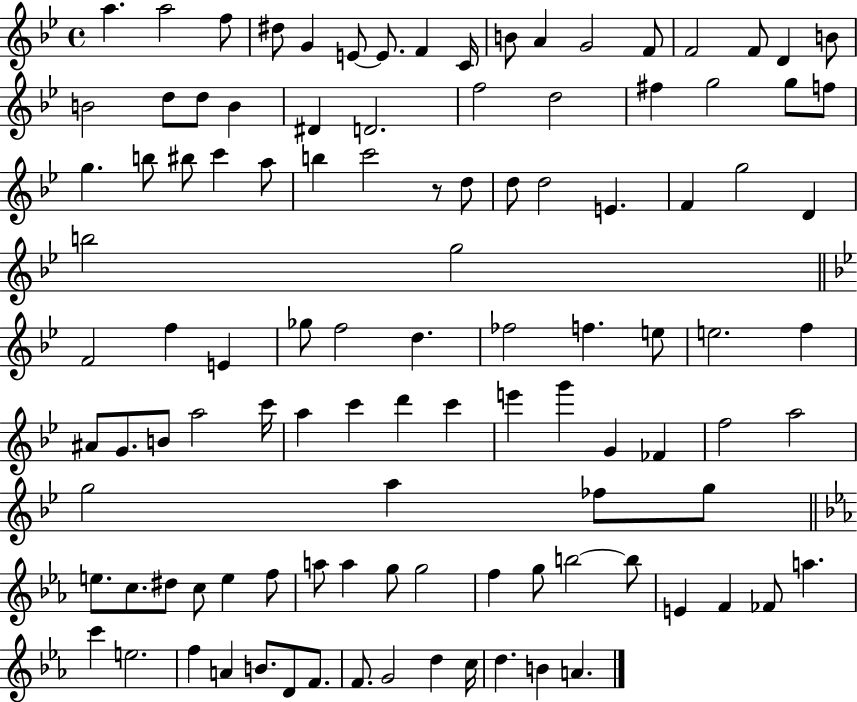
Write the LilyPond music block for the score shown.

{
  \clef treble
  \time 4/4
  \defaultTimeSignature
  \key bes \major
  a''4. a''2 f''8 | dis''8 g'4 e'8~ e'8. f'4 c'16 | b'8 a'4 g'2 f'8 | f'2 f'8 d'4 b'8 | \break b'2 d''8 d''8 b'4 | dis'4 d'2. | f''2 d''2 | fis''4 g''2 g''8 f''8 | \break g''4. b''8 bis''8 c'''4 a''8 | b''4 c'''2 r8 d''8 | d''8 d''2 e'4. | f'4 g''2 d'4 | \break b''2 g''2 | \bar "||" \break \key bes \major f'2 f''4 e'4 | ges''8 f''2 d''4. | fes''2 f''4. e''8 | e''2. f''4 | \break ais'8 g'8. b'8 a''2 c'''16 | a''4 c'''4 d'''4 c'''4 | e'''4 g'''4 g'4 fes'4 | f''2 a''2 | \break g''2 a''4 fes''8 g''8 | \bar "||" \break \key ees \major e''8. c''8. dis''8 c''8 e''4 f''8 | a''8 a''4 g''8 g''2 | f''4 g''8 b''2~ b''8 | e'4 f'4 fes'8 a''4. | \break c'''4 e''2. | f''4 a'4 b'8. d'8 f'8. | f'8. g'2 d''4 c''16 | d''4. b'4 a'4. | \break \bar "|."
}